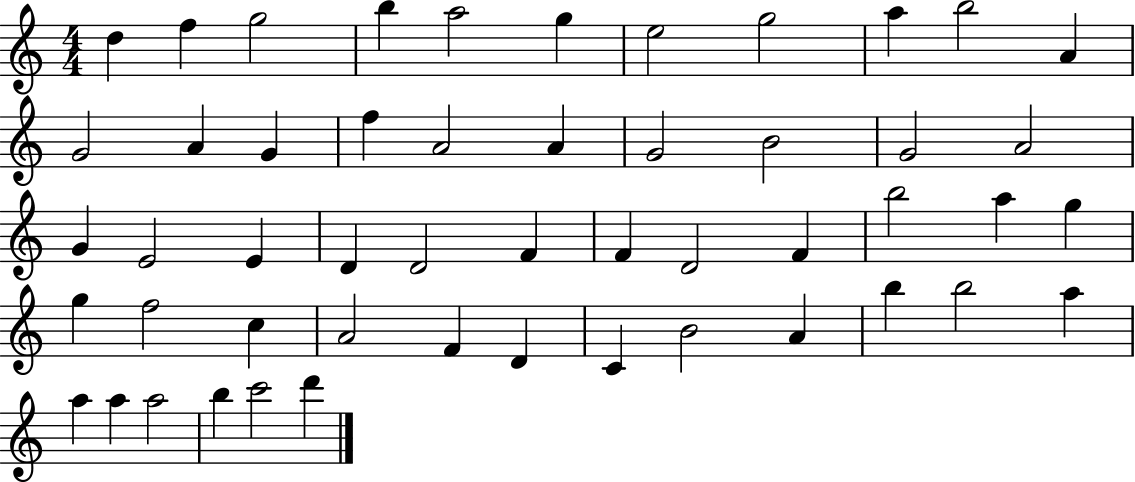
{
  \clef treble
  \numericTimeSignature
  \time 4/4
  \key c \major
  d''4 f''4 g''2 | b''4 a''2 g''4 | e''2 g''2 | a''4 b''2 a'4 | \break g'2 a'4 g'4 | f''4 a'2 a'4 | g'2 b'2 | g'2 a'2 | \break g'4 e'2 e'4 | d'4 d'2 f'4 | f'4 d'2 f'4 | b''2 a''4 g''4 | \break g''4 f''2 c''4 | a'2 f'4 d'4 | c'4 b'2 a'4 | b''4 b''2 a''4 | \break a''4 a''4 a''2 | b''4 c'''2 d'''4 | \bar "|."
}